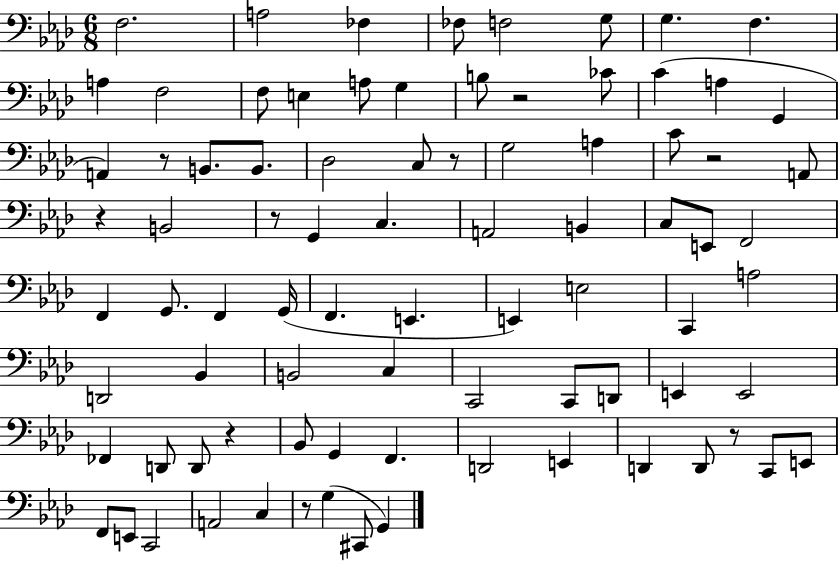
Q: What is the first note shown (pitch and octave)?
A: F3